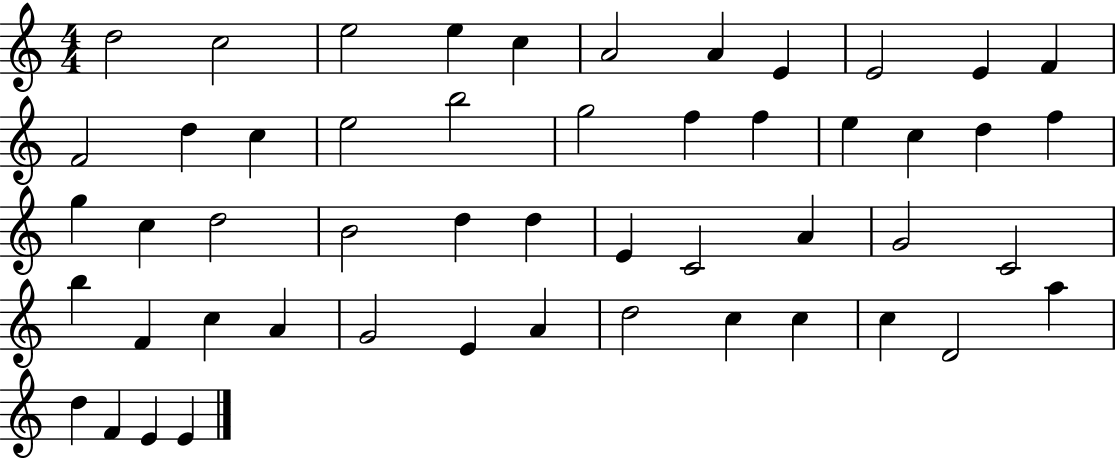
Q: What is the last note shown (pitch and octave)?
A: E4